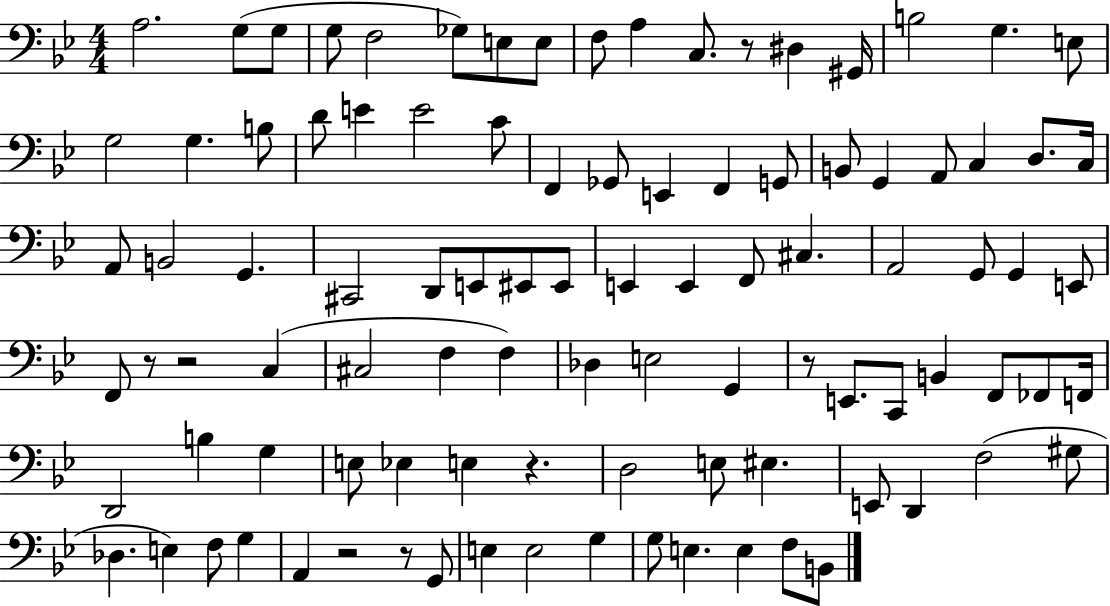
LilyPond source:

{
  \clef bass
  \numericTimeSignature
  \time 4/4
  \key bes \major
  a2. g8( g8 | g8 f2 ges8) e8 e8 | f8 a4 c8. r8 dis4 gis,16 | b2 g4. e8 | \break g2 g4. b8 | d'8 e'4 e'2 c'8 | f,4 ges,8 e,4 f,4 g,8 | b,8 g,4 a,8 c4 d8. c16 | \break a,8 b,2 g,4. | cis,2 d,8 e,8 eis,8 eis,8 | e,4 e,4 f,8 cis4. | a,2 g,8 g,4 e,8 | \break f,8 r8 r2 c4( | cis2 f4 f4) | des4 e2 g,4 | r8 e,8. c,8 b,4 f,8 fes,8 f,16 | \break d,2 b4 g4 | e8 ees4 e4 r4. | d2 e8 eis4. | e,8 d,4 f2( gis8 | \break des4. e4) f8 g4 | a,4 r2 r8 g,8 | e4 e2 g4 | g8 e4. e4 f8 b,8 | \break \bar "|."
}